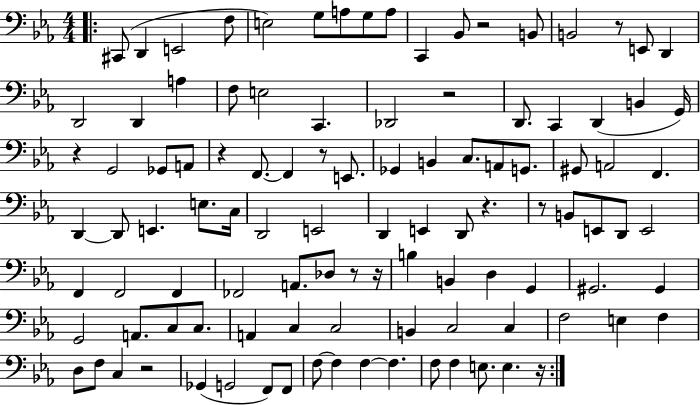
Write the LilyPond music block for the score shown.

{
  \clef bass
  \numericTimeSignature
  \time 4/4
  \key ees \major
  \repeat volta 2 { \bar ".|:" cis,8( d,4 e,2 f8 | e2) g8 a8 g8 a8 | c,4 bes,8 r2 b,8 | b,2 r8 e,8 d,4 | \break d,2 d,4 a4 | f8 e2 c,4. | des,2 r2 | d,8. c,4 d,4( b,4 g,16) | \break r4 g,2 ges,8 a,8 | r4 f,8.~ f,4 r8 e,8. | ges,4 b,4 c8. a,8 g,8. | gis,8 a,2 f,4. | \break d,4~ d,8 e,4. e8. c16 | d,2 e,2 | d,4 e,4 d,8 r4. | r8 b,8 e,8 d,8 e,2 | \break f,4 f,2 f,4 | fes,2 a,8. des8 r8 r16 | b4 b,4 d4 g,4 | gis,2. gis,4 | \break g,2 a,8. c8 c8. | a,4 c4 c2 | b,4 c2 c4 | f2 e4 f4 | \break d8 f8 c4 r2 | ges,4( g,2 f,8) f,8 | f8~ f4 f4~ f4. | f8 f4 e8. e4. r16 | \break }
}